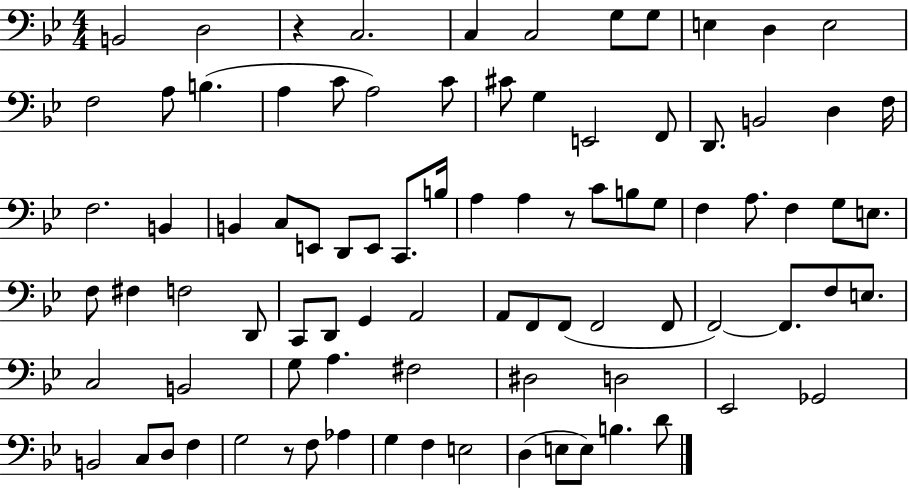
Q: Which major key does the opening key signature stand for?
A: Bb major